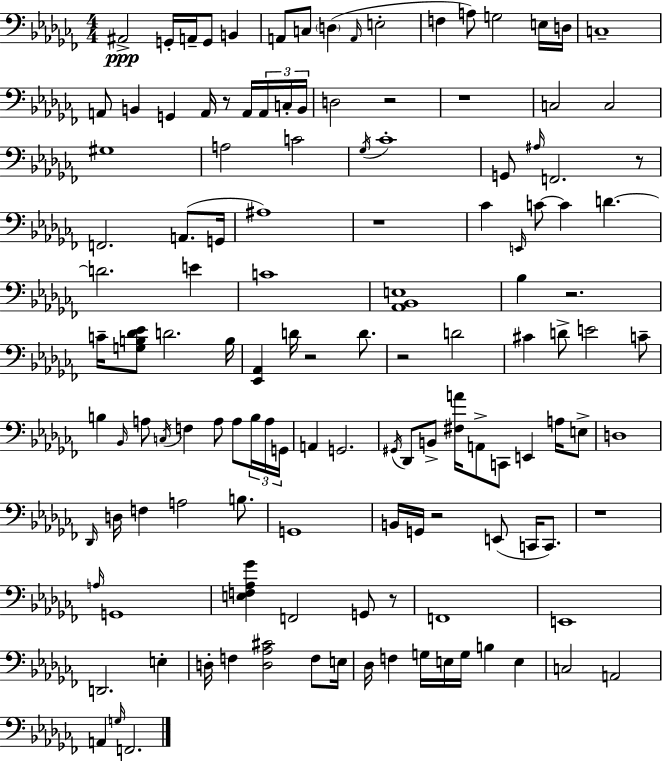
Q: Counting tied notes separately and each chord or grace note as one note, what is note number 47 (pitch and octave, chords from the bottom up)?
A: C4